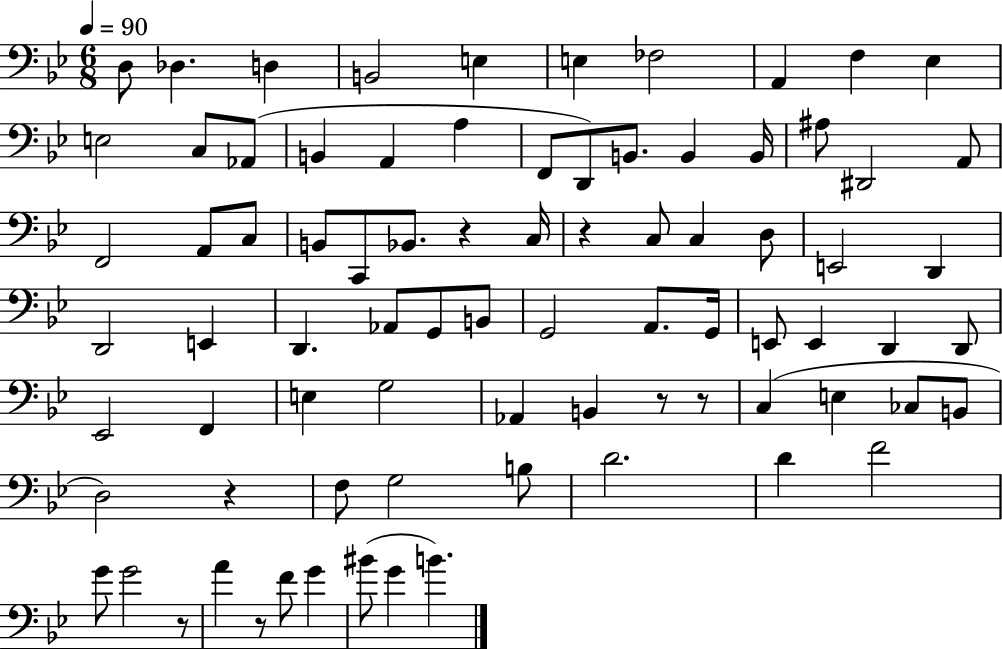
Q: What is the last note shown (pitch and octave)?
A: B4